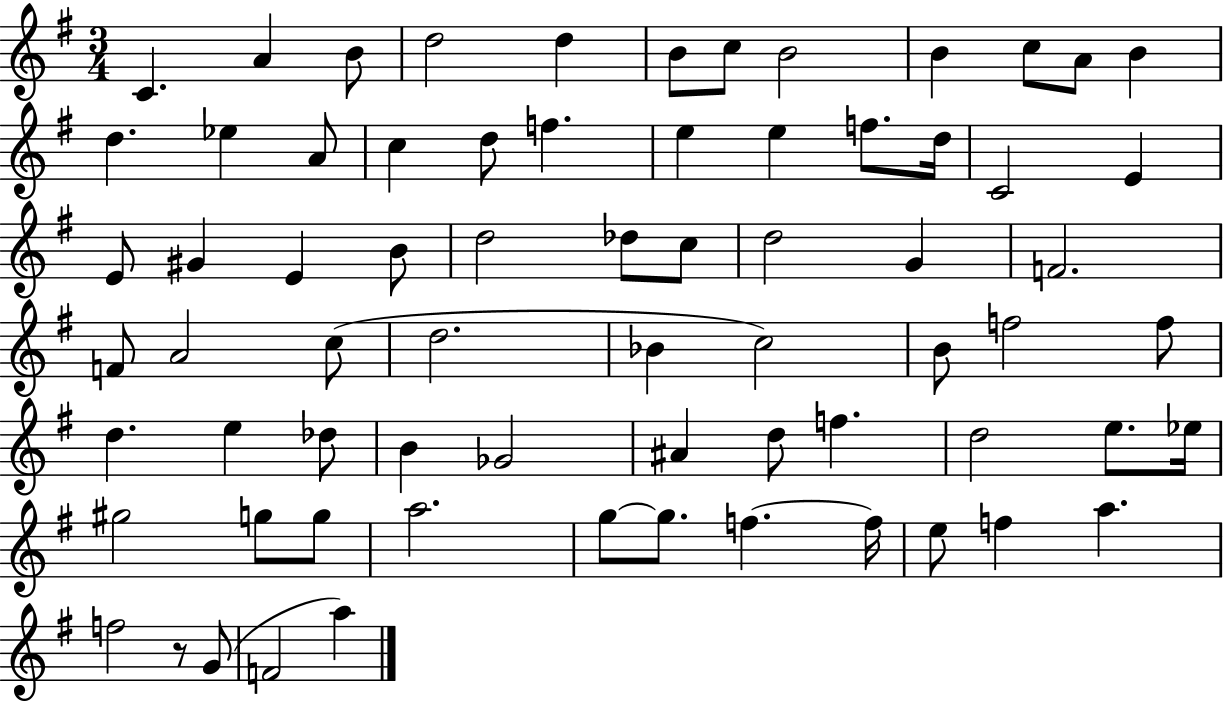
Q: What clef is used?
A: treble